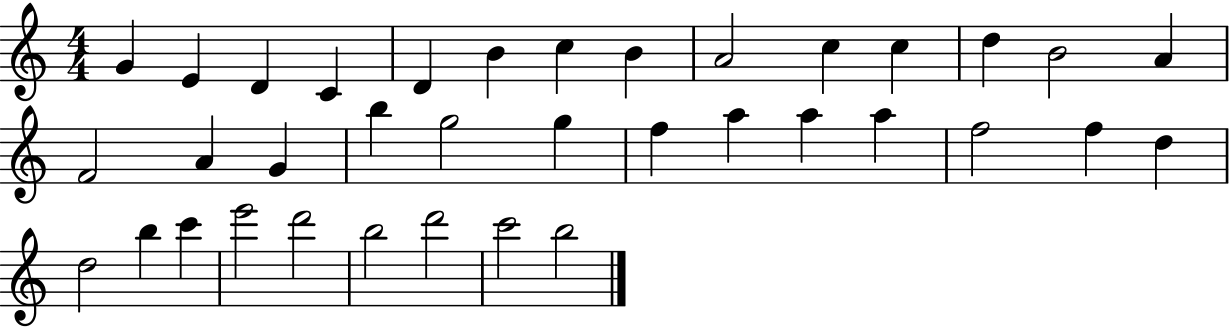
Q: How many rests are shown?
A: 0